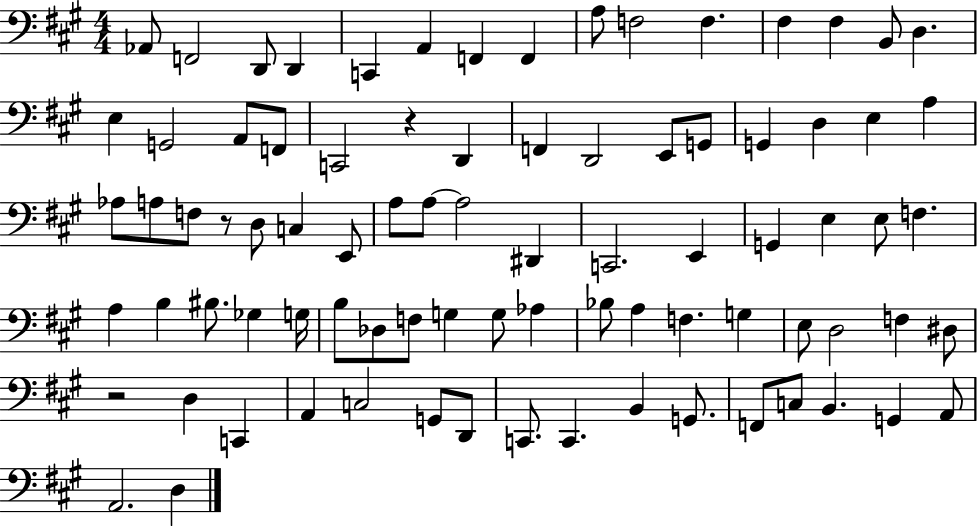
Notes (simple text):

Ab2/e F2/h D2/e D2/q C2/q A2/q F2/q F2/q A3/e F3/h F3/q. F#3/q F#3/q B2/e D3/q. E3/q G2/h A2/e F2/e C2/h R/q D2/q F2/q D2/h E2/e G2/e G2/q D3/q E3/q A3/q Ab3/e A3/e F3/e R/e D3/e C3/q E2/e A3/e A3/e A3/h D#2/q C2/h. E2/q G2/q E3/q E3/e F3/q. A3/q B3/q B#3/e. Gb3/q G3/s B3/e Db3/e F3/e G3/q G3/e Ab3/q Bb3/e A3/q F3/q. G3/q E3/e D3/h F3/q D#3/e R/h D3/q C2/q A2/q C3/h G2/e D2/e C2/e. C2/q. B2/q G2/e. F2/e C3/e B2/q. G2/q A2/e A2/h. D3/q